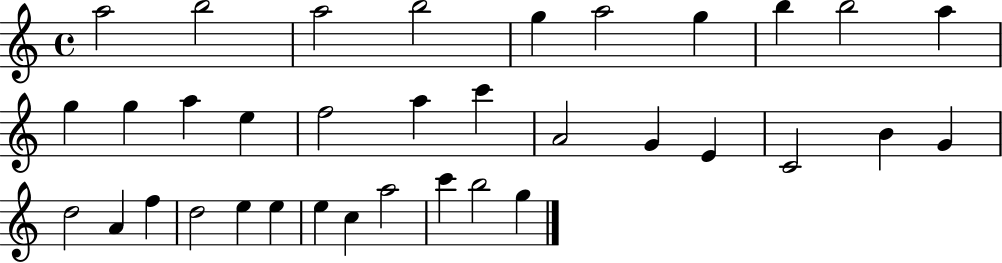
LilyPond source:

{
  \clef treble
  \time 4/4
  \defaultTimeSignature
  \key c \major
  a''2 b''2 | a''2 b''2 | g''4 a''2 g''4 | b''4 b''2 a''4 | \break g''4 g''4 a''4 e''4 | f''2 a''4 c'''4 | a'2 g'4 e'4 | c'2 b'4 g'4 | \break d''2 a'4 f''4 | d''2 e''4 e''4 | e''4 c''4 a''2 | c'''4 b''2 g''4 | \break \bar "|."
}